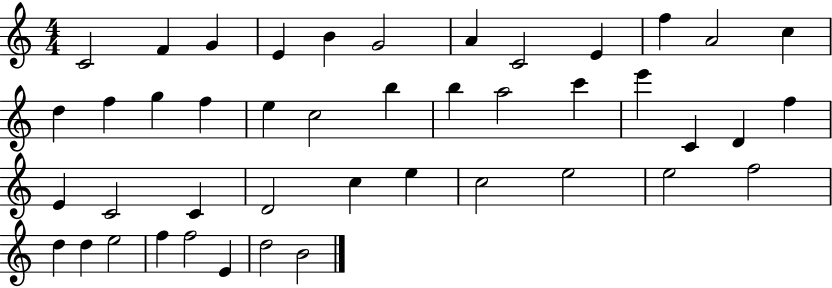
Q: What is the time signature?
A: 4/4